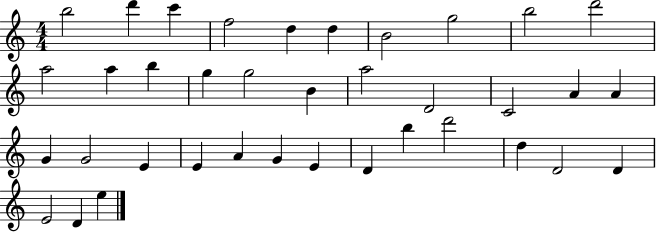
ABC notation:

X:1
T:
M:4/4
L:1/8
K:C
b4 d'2 c'2 | f4 d2 d2 | B4 g4 | b4 d'4 |
a4 a2 b2 | g2 g4 B2 | a4 D4 | C4 A2 A2 |
G2 G4 E2 | E2 A2 G2 E2 | D2 b2 d'4 | d2 D4 D2 |
E4 D2 e2 |]